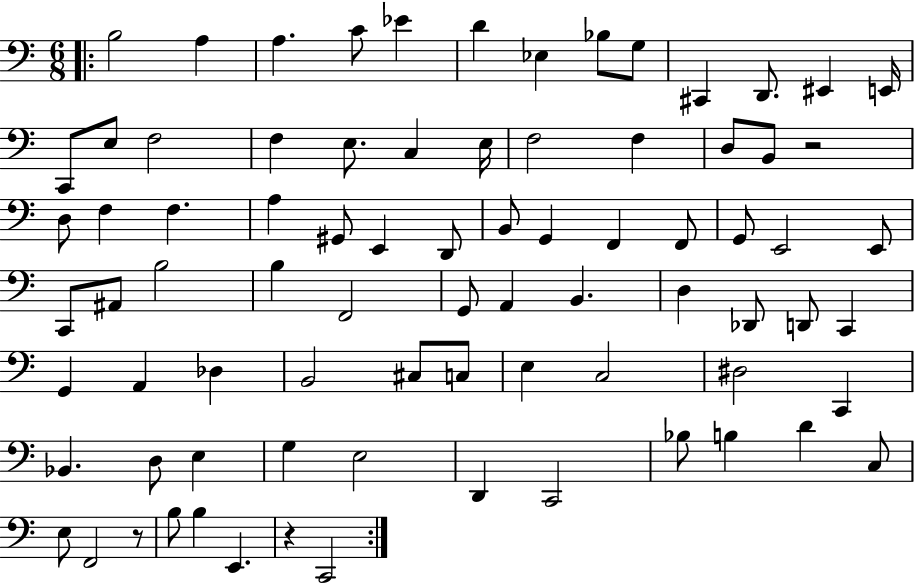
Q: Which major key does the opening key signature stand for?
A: C major